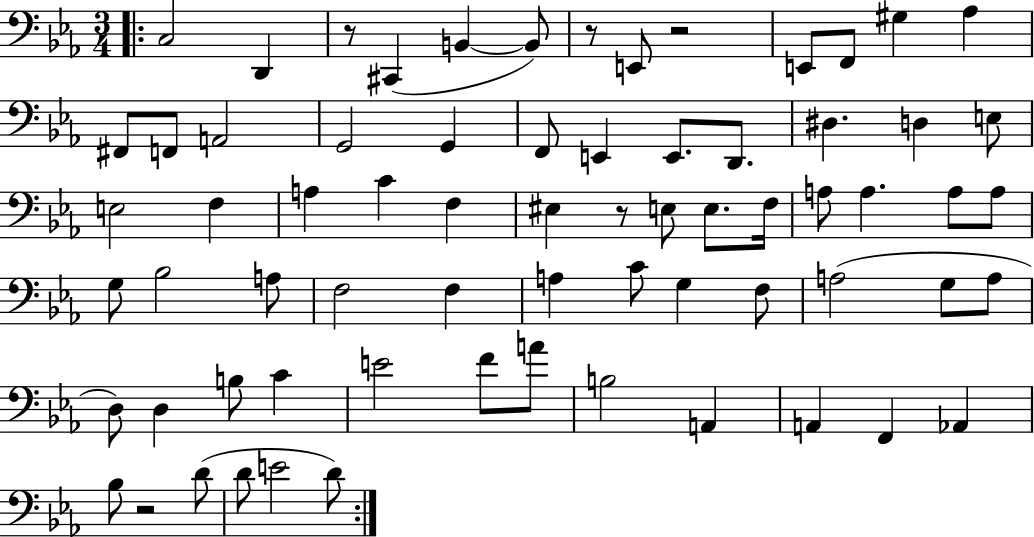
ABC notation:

X:1
T:
M:3/4
L:1/8
K:Eb clef=bass
|: C,4 D,,2 | z (^C,,2 =B,,2- =B,,) | z =E,, z4 | =E,, F,, ^G,2 A,2 |
^F,, =F,, =A,,4 | G,,4 G,,2 | F,, =E,,2 =E,,3/2 D,,3/2 | ^D,3 =D,2 =E, |
=E,4 F,2 | =A,2 C2 F,2 | ^E,2 z =E, =E,3/2 F,/2 | =A, =A,3 =A, =A, |
G, B,4 =A, | F,4 F,2 | =A,2 C G,2 F, | (=A,4 G, =A, |
D,) D,2 =B, C2 | =E4 F =A | =B,4 =A,,2 | =A,,2 F,,2 _A,,2 |
B, z4 (D | D =E4 D) :|